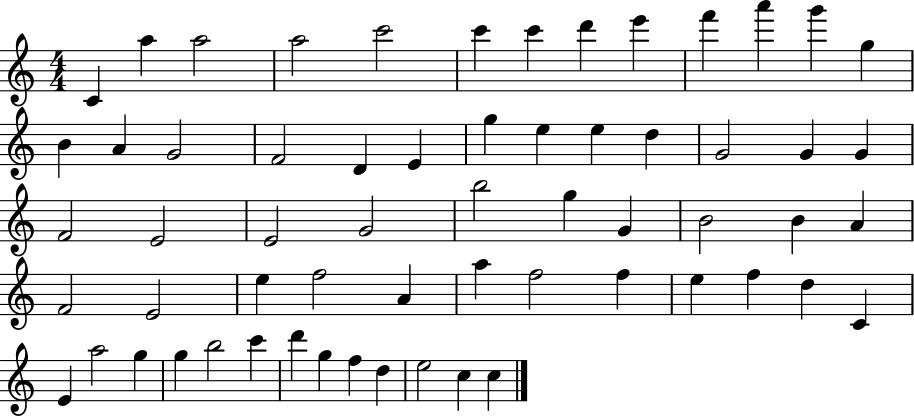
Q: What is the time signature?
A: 4/4